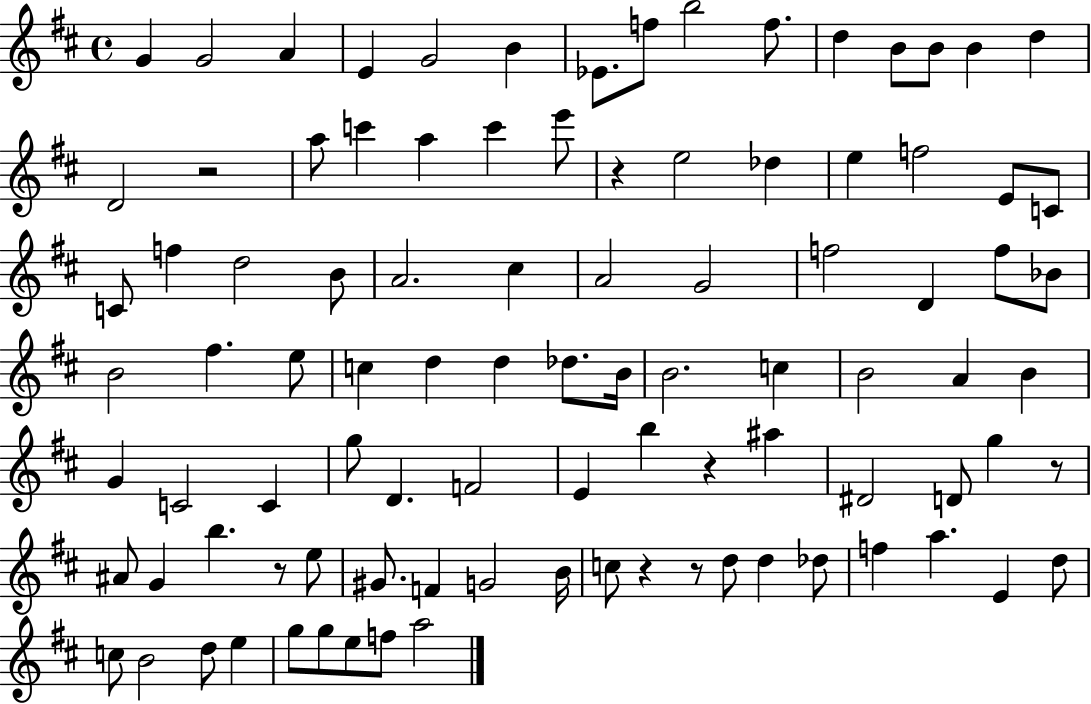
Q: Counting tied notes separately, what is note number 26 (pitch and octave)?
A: E4